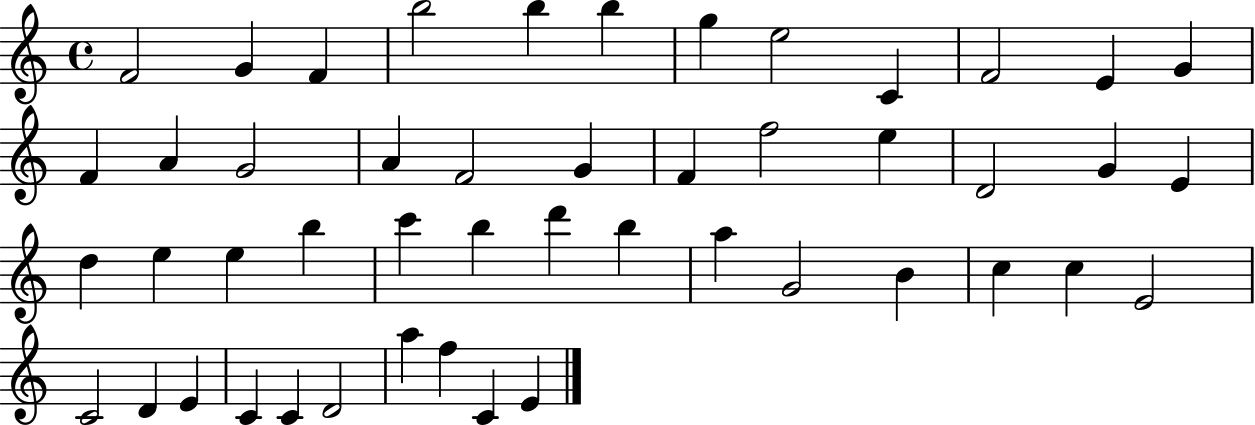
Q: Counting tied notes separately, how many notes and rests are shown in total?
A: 48